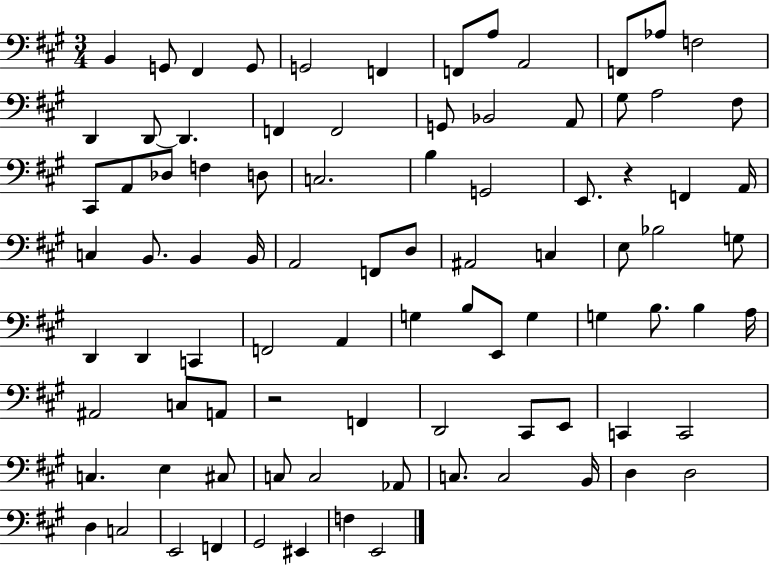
B2/q G2/e F#2/q G2/e G2/h F2/q F2/e A3/e A2/h F2/e Ab3/e F3/h D2/q D2/e D2/q. F2/q F2/h G2/e Bb2/h A2/e G#3/e A3/h F#3/e C#2/e A2/e Db3/e F3/q D3/e C3/h. B3/q G2/h E2/e. R/q F2/q A2/s C3/q B2/e. B2/q B2/s A2/h F2/e D3/e A#2/h C3/q E3/e Bb3/h G3/e D2/q D2/q C2/q F2/h A2/q G3/q B3/e E2/e G3/q G3/q B3/e. B3/q A3/s A#2/h C3/e A2/e R/h F2/q D2/h C#2/e E2/e C2/q C2/h C3/q. E3/q C#3/e C3/e C3/h Ab2/e C3/e. C3/h B2/s D3/q D3/h D3/q C3/h E2/h F2/q G#2/h E#2/q F3/q E2/h